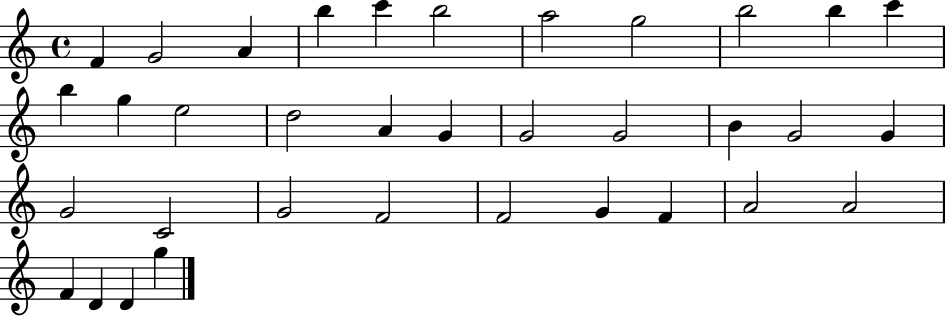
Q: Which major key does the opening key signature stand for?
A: C major